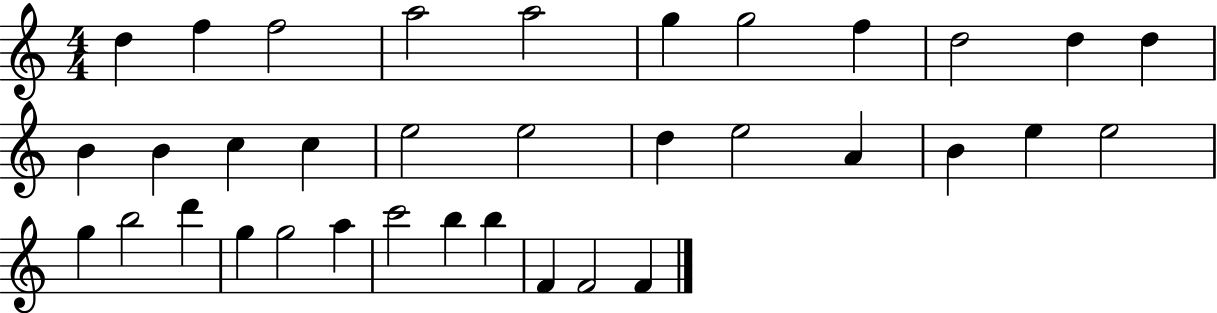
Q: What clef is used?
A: treble